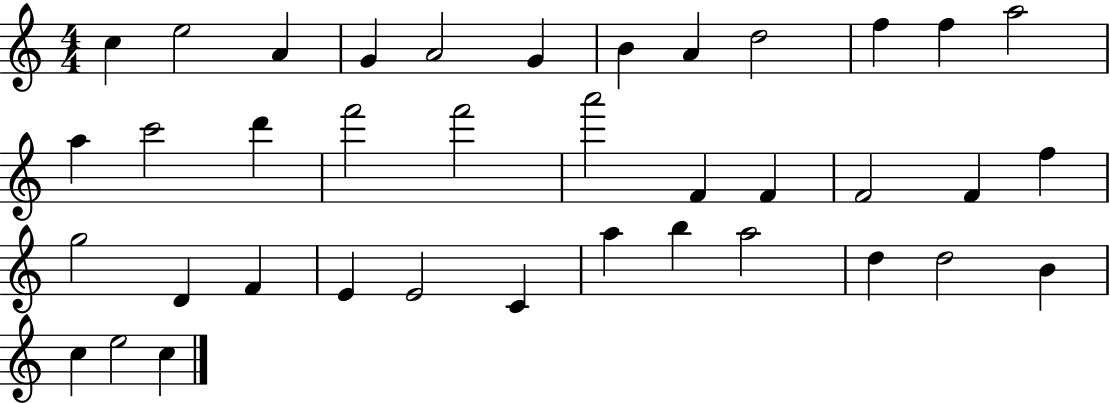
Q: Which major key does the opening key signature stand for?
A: C major